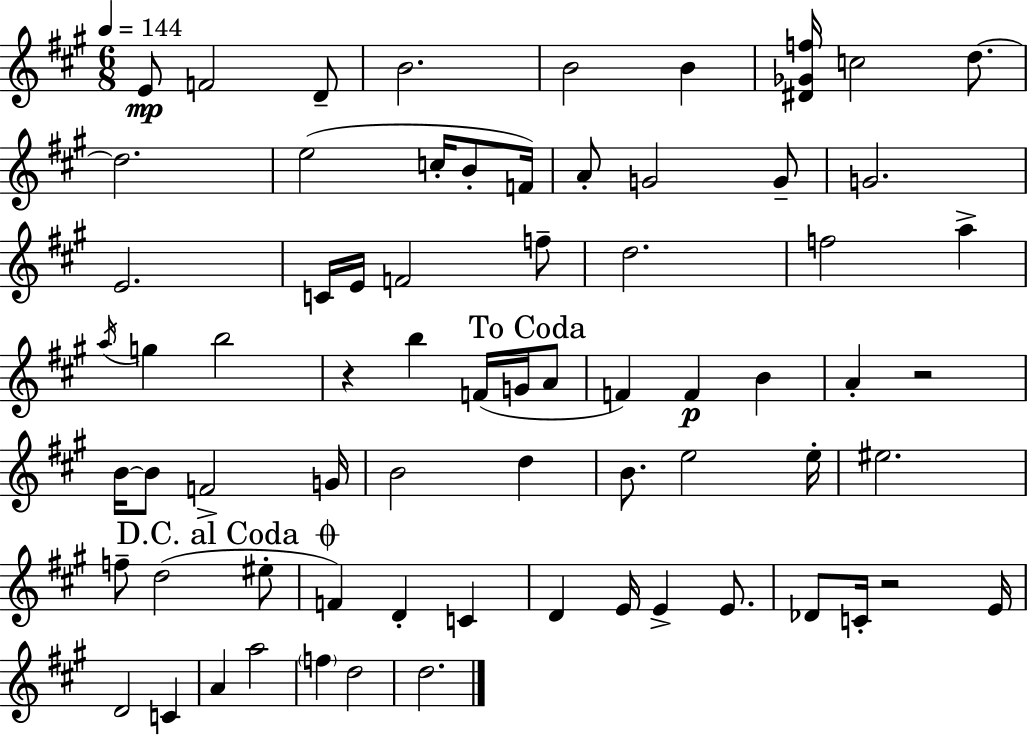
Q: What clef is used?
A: treble